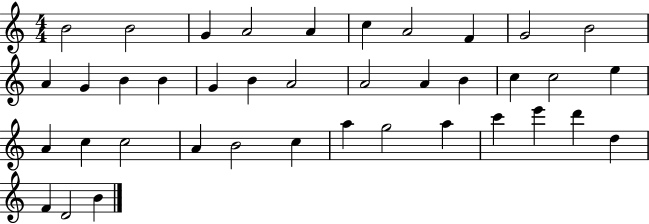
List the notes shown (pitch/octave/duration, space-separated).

B4/h B4/h G4/q A4/h A4/q C5/q A4/h F4/q G4/h B4/h A4/q G4/q B4/q B4/q G4/q B4/q A4/h A4/h A4/q B4/q C5/q C5/h E5/q A4/q C5/q C5/h A4/q B4/h C5/q A5/q G5/h A5/q C6/q E6/q D6/q D5/q F4/q D4/h B4/q